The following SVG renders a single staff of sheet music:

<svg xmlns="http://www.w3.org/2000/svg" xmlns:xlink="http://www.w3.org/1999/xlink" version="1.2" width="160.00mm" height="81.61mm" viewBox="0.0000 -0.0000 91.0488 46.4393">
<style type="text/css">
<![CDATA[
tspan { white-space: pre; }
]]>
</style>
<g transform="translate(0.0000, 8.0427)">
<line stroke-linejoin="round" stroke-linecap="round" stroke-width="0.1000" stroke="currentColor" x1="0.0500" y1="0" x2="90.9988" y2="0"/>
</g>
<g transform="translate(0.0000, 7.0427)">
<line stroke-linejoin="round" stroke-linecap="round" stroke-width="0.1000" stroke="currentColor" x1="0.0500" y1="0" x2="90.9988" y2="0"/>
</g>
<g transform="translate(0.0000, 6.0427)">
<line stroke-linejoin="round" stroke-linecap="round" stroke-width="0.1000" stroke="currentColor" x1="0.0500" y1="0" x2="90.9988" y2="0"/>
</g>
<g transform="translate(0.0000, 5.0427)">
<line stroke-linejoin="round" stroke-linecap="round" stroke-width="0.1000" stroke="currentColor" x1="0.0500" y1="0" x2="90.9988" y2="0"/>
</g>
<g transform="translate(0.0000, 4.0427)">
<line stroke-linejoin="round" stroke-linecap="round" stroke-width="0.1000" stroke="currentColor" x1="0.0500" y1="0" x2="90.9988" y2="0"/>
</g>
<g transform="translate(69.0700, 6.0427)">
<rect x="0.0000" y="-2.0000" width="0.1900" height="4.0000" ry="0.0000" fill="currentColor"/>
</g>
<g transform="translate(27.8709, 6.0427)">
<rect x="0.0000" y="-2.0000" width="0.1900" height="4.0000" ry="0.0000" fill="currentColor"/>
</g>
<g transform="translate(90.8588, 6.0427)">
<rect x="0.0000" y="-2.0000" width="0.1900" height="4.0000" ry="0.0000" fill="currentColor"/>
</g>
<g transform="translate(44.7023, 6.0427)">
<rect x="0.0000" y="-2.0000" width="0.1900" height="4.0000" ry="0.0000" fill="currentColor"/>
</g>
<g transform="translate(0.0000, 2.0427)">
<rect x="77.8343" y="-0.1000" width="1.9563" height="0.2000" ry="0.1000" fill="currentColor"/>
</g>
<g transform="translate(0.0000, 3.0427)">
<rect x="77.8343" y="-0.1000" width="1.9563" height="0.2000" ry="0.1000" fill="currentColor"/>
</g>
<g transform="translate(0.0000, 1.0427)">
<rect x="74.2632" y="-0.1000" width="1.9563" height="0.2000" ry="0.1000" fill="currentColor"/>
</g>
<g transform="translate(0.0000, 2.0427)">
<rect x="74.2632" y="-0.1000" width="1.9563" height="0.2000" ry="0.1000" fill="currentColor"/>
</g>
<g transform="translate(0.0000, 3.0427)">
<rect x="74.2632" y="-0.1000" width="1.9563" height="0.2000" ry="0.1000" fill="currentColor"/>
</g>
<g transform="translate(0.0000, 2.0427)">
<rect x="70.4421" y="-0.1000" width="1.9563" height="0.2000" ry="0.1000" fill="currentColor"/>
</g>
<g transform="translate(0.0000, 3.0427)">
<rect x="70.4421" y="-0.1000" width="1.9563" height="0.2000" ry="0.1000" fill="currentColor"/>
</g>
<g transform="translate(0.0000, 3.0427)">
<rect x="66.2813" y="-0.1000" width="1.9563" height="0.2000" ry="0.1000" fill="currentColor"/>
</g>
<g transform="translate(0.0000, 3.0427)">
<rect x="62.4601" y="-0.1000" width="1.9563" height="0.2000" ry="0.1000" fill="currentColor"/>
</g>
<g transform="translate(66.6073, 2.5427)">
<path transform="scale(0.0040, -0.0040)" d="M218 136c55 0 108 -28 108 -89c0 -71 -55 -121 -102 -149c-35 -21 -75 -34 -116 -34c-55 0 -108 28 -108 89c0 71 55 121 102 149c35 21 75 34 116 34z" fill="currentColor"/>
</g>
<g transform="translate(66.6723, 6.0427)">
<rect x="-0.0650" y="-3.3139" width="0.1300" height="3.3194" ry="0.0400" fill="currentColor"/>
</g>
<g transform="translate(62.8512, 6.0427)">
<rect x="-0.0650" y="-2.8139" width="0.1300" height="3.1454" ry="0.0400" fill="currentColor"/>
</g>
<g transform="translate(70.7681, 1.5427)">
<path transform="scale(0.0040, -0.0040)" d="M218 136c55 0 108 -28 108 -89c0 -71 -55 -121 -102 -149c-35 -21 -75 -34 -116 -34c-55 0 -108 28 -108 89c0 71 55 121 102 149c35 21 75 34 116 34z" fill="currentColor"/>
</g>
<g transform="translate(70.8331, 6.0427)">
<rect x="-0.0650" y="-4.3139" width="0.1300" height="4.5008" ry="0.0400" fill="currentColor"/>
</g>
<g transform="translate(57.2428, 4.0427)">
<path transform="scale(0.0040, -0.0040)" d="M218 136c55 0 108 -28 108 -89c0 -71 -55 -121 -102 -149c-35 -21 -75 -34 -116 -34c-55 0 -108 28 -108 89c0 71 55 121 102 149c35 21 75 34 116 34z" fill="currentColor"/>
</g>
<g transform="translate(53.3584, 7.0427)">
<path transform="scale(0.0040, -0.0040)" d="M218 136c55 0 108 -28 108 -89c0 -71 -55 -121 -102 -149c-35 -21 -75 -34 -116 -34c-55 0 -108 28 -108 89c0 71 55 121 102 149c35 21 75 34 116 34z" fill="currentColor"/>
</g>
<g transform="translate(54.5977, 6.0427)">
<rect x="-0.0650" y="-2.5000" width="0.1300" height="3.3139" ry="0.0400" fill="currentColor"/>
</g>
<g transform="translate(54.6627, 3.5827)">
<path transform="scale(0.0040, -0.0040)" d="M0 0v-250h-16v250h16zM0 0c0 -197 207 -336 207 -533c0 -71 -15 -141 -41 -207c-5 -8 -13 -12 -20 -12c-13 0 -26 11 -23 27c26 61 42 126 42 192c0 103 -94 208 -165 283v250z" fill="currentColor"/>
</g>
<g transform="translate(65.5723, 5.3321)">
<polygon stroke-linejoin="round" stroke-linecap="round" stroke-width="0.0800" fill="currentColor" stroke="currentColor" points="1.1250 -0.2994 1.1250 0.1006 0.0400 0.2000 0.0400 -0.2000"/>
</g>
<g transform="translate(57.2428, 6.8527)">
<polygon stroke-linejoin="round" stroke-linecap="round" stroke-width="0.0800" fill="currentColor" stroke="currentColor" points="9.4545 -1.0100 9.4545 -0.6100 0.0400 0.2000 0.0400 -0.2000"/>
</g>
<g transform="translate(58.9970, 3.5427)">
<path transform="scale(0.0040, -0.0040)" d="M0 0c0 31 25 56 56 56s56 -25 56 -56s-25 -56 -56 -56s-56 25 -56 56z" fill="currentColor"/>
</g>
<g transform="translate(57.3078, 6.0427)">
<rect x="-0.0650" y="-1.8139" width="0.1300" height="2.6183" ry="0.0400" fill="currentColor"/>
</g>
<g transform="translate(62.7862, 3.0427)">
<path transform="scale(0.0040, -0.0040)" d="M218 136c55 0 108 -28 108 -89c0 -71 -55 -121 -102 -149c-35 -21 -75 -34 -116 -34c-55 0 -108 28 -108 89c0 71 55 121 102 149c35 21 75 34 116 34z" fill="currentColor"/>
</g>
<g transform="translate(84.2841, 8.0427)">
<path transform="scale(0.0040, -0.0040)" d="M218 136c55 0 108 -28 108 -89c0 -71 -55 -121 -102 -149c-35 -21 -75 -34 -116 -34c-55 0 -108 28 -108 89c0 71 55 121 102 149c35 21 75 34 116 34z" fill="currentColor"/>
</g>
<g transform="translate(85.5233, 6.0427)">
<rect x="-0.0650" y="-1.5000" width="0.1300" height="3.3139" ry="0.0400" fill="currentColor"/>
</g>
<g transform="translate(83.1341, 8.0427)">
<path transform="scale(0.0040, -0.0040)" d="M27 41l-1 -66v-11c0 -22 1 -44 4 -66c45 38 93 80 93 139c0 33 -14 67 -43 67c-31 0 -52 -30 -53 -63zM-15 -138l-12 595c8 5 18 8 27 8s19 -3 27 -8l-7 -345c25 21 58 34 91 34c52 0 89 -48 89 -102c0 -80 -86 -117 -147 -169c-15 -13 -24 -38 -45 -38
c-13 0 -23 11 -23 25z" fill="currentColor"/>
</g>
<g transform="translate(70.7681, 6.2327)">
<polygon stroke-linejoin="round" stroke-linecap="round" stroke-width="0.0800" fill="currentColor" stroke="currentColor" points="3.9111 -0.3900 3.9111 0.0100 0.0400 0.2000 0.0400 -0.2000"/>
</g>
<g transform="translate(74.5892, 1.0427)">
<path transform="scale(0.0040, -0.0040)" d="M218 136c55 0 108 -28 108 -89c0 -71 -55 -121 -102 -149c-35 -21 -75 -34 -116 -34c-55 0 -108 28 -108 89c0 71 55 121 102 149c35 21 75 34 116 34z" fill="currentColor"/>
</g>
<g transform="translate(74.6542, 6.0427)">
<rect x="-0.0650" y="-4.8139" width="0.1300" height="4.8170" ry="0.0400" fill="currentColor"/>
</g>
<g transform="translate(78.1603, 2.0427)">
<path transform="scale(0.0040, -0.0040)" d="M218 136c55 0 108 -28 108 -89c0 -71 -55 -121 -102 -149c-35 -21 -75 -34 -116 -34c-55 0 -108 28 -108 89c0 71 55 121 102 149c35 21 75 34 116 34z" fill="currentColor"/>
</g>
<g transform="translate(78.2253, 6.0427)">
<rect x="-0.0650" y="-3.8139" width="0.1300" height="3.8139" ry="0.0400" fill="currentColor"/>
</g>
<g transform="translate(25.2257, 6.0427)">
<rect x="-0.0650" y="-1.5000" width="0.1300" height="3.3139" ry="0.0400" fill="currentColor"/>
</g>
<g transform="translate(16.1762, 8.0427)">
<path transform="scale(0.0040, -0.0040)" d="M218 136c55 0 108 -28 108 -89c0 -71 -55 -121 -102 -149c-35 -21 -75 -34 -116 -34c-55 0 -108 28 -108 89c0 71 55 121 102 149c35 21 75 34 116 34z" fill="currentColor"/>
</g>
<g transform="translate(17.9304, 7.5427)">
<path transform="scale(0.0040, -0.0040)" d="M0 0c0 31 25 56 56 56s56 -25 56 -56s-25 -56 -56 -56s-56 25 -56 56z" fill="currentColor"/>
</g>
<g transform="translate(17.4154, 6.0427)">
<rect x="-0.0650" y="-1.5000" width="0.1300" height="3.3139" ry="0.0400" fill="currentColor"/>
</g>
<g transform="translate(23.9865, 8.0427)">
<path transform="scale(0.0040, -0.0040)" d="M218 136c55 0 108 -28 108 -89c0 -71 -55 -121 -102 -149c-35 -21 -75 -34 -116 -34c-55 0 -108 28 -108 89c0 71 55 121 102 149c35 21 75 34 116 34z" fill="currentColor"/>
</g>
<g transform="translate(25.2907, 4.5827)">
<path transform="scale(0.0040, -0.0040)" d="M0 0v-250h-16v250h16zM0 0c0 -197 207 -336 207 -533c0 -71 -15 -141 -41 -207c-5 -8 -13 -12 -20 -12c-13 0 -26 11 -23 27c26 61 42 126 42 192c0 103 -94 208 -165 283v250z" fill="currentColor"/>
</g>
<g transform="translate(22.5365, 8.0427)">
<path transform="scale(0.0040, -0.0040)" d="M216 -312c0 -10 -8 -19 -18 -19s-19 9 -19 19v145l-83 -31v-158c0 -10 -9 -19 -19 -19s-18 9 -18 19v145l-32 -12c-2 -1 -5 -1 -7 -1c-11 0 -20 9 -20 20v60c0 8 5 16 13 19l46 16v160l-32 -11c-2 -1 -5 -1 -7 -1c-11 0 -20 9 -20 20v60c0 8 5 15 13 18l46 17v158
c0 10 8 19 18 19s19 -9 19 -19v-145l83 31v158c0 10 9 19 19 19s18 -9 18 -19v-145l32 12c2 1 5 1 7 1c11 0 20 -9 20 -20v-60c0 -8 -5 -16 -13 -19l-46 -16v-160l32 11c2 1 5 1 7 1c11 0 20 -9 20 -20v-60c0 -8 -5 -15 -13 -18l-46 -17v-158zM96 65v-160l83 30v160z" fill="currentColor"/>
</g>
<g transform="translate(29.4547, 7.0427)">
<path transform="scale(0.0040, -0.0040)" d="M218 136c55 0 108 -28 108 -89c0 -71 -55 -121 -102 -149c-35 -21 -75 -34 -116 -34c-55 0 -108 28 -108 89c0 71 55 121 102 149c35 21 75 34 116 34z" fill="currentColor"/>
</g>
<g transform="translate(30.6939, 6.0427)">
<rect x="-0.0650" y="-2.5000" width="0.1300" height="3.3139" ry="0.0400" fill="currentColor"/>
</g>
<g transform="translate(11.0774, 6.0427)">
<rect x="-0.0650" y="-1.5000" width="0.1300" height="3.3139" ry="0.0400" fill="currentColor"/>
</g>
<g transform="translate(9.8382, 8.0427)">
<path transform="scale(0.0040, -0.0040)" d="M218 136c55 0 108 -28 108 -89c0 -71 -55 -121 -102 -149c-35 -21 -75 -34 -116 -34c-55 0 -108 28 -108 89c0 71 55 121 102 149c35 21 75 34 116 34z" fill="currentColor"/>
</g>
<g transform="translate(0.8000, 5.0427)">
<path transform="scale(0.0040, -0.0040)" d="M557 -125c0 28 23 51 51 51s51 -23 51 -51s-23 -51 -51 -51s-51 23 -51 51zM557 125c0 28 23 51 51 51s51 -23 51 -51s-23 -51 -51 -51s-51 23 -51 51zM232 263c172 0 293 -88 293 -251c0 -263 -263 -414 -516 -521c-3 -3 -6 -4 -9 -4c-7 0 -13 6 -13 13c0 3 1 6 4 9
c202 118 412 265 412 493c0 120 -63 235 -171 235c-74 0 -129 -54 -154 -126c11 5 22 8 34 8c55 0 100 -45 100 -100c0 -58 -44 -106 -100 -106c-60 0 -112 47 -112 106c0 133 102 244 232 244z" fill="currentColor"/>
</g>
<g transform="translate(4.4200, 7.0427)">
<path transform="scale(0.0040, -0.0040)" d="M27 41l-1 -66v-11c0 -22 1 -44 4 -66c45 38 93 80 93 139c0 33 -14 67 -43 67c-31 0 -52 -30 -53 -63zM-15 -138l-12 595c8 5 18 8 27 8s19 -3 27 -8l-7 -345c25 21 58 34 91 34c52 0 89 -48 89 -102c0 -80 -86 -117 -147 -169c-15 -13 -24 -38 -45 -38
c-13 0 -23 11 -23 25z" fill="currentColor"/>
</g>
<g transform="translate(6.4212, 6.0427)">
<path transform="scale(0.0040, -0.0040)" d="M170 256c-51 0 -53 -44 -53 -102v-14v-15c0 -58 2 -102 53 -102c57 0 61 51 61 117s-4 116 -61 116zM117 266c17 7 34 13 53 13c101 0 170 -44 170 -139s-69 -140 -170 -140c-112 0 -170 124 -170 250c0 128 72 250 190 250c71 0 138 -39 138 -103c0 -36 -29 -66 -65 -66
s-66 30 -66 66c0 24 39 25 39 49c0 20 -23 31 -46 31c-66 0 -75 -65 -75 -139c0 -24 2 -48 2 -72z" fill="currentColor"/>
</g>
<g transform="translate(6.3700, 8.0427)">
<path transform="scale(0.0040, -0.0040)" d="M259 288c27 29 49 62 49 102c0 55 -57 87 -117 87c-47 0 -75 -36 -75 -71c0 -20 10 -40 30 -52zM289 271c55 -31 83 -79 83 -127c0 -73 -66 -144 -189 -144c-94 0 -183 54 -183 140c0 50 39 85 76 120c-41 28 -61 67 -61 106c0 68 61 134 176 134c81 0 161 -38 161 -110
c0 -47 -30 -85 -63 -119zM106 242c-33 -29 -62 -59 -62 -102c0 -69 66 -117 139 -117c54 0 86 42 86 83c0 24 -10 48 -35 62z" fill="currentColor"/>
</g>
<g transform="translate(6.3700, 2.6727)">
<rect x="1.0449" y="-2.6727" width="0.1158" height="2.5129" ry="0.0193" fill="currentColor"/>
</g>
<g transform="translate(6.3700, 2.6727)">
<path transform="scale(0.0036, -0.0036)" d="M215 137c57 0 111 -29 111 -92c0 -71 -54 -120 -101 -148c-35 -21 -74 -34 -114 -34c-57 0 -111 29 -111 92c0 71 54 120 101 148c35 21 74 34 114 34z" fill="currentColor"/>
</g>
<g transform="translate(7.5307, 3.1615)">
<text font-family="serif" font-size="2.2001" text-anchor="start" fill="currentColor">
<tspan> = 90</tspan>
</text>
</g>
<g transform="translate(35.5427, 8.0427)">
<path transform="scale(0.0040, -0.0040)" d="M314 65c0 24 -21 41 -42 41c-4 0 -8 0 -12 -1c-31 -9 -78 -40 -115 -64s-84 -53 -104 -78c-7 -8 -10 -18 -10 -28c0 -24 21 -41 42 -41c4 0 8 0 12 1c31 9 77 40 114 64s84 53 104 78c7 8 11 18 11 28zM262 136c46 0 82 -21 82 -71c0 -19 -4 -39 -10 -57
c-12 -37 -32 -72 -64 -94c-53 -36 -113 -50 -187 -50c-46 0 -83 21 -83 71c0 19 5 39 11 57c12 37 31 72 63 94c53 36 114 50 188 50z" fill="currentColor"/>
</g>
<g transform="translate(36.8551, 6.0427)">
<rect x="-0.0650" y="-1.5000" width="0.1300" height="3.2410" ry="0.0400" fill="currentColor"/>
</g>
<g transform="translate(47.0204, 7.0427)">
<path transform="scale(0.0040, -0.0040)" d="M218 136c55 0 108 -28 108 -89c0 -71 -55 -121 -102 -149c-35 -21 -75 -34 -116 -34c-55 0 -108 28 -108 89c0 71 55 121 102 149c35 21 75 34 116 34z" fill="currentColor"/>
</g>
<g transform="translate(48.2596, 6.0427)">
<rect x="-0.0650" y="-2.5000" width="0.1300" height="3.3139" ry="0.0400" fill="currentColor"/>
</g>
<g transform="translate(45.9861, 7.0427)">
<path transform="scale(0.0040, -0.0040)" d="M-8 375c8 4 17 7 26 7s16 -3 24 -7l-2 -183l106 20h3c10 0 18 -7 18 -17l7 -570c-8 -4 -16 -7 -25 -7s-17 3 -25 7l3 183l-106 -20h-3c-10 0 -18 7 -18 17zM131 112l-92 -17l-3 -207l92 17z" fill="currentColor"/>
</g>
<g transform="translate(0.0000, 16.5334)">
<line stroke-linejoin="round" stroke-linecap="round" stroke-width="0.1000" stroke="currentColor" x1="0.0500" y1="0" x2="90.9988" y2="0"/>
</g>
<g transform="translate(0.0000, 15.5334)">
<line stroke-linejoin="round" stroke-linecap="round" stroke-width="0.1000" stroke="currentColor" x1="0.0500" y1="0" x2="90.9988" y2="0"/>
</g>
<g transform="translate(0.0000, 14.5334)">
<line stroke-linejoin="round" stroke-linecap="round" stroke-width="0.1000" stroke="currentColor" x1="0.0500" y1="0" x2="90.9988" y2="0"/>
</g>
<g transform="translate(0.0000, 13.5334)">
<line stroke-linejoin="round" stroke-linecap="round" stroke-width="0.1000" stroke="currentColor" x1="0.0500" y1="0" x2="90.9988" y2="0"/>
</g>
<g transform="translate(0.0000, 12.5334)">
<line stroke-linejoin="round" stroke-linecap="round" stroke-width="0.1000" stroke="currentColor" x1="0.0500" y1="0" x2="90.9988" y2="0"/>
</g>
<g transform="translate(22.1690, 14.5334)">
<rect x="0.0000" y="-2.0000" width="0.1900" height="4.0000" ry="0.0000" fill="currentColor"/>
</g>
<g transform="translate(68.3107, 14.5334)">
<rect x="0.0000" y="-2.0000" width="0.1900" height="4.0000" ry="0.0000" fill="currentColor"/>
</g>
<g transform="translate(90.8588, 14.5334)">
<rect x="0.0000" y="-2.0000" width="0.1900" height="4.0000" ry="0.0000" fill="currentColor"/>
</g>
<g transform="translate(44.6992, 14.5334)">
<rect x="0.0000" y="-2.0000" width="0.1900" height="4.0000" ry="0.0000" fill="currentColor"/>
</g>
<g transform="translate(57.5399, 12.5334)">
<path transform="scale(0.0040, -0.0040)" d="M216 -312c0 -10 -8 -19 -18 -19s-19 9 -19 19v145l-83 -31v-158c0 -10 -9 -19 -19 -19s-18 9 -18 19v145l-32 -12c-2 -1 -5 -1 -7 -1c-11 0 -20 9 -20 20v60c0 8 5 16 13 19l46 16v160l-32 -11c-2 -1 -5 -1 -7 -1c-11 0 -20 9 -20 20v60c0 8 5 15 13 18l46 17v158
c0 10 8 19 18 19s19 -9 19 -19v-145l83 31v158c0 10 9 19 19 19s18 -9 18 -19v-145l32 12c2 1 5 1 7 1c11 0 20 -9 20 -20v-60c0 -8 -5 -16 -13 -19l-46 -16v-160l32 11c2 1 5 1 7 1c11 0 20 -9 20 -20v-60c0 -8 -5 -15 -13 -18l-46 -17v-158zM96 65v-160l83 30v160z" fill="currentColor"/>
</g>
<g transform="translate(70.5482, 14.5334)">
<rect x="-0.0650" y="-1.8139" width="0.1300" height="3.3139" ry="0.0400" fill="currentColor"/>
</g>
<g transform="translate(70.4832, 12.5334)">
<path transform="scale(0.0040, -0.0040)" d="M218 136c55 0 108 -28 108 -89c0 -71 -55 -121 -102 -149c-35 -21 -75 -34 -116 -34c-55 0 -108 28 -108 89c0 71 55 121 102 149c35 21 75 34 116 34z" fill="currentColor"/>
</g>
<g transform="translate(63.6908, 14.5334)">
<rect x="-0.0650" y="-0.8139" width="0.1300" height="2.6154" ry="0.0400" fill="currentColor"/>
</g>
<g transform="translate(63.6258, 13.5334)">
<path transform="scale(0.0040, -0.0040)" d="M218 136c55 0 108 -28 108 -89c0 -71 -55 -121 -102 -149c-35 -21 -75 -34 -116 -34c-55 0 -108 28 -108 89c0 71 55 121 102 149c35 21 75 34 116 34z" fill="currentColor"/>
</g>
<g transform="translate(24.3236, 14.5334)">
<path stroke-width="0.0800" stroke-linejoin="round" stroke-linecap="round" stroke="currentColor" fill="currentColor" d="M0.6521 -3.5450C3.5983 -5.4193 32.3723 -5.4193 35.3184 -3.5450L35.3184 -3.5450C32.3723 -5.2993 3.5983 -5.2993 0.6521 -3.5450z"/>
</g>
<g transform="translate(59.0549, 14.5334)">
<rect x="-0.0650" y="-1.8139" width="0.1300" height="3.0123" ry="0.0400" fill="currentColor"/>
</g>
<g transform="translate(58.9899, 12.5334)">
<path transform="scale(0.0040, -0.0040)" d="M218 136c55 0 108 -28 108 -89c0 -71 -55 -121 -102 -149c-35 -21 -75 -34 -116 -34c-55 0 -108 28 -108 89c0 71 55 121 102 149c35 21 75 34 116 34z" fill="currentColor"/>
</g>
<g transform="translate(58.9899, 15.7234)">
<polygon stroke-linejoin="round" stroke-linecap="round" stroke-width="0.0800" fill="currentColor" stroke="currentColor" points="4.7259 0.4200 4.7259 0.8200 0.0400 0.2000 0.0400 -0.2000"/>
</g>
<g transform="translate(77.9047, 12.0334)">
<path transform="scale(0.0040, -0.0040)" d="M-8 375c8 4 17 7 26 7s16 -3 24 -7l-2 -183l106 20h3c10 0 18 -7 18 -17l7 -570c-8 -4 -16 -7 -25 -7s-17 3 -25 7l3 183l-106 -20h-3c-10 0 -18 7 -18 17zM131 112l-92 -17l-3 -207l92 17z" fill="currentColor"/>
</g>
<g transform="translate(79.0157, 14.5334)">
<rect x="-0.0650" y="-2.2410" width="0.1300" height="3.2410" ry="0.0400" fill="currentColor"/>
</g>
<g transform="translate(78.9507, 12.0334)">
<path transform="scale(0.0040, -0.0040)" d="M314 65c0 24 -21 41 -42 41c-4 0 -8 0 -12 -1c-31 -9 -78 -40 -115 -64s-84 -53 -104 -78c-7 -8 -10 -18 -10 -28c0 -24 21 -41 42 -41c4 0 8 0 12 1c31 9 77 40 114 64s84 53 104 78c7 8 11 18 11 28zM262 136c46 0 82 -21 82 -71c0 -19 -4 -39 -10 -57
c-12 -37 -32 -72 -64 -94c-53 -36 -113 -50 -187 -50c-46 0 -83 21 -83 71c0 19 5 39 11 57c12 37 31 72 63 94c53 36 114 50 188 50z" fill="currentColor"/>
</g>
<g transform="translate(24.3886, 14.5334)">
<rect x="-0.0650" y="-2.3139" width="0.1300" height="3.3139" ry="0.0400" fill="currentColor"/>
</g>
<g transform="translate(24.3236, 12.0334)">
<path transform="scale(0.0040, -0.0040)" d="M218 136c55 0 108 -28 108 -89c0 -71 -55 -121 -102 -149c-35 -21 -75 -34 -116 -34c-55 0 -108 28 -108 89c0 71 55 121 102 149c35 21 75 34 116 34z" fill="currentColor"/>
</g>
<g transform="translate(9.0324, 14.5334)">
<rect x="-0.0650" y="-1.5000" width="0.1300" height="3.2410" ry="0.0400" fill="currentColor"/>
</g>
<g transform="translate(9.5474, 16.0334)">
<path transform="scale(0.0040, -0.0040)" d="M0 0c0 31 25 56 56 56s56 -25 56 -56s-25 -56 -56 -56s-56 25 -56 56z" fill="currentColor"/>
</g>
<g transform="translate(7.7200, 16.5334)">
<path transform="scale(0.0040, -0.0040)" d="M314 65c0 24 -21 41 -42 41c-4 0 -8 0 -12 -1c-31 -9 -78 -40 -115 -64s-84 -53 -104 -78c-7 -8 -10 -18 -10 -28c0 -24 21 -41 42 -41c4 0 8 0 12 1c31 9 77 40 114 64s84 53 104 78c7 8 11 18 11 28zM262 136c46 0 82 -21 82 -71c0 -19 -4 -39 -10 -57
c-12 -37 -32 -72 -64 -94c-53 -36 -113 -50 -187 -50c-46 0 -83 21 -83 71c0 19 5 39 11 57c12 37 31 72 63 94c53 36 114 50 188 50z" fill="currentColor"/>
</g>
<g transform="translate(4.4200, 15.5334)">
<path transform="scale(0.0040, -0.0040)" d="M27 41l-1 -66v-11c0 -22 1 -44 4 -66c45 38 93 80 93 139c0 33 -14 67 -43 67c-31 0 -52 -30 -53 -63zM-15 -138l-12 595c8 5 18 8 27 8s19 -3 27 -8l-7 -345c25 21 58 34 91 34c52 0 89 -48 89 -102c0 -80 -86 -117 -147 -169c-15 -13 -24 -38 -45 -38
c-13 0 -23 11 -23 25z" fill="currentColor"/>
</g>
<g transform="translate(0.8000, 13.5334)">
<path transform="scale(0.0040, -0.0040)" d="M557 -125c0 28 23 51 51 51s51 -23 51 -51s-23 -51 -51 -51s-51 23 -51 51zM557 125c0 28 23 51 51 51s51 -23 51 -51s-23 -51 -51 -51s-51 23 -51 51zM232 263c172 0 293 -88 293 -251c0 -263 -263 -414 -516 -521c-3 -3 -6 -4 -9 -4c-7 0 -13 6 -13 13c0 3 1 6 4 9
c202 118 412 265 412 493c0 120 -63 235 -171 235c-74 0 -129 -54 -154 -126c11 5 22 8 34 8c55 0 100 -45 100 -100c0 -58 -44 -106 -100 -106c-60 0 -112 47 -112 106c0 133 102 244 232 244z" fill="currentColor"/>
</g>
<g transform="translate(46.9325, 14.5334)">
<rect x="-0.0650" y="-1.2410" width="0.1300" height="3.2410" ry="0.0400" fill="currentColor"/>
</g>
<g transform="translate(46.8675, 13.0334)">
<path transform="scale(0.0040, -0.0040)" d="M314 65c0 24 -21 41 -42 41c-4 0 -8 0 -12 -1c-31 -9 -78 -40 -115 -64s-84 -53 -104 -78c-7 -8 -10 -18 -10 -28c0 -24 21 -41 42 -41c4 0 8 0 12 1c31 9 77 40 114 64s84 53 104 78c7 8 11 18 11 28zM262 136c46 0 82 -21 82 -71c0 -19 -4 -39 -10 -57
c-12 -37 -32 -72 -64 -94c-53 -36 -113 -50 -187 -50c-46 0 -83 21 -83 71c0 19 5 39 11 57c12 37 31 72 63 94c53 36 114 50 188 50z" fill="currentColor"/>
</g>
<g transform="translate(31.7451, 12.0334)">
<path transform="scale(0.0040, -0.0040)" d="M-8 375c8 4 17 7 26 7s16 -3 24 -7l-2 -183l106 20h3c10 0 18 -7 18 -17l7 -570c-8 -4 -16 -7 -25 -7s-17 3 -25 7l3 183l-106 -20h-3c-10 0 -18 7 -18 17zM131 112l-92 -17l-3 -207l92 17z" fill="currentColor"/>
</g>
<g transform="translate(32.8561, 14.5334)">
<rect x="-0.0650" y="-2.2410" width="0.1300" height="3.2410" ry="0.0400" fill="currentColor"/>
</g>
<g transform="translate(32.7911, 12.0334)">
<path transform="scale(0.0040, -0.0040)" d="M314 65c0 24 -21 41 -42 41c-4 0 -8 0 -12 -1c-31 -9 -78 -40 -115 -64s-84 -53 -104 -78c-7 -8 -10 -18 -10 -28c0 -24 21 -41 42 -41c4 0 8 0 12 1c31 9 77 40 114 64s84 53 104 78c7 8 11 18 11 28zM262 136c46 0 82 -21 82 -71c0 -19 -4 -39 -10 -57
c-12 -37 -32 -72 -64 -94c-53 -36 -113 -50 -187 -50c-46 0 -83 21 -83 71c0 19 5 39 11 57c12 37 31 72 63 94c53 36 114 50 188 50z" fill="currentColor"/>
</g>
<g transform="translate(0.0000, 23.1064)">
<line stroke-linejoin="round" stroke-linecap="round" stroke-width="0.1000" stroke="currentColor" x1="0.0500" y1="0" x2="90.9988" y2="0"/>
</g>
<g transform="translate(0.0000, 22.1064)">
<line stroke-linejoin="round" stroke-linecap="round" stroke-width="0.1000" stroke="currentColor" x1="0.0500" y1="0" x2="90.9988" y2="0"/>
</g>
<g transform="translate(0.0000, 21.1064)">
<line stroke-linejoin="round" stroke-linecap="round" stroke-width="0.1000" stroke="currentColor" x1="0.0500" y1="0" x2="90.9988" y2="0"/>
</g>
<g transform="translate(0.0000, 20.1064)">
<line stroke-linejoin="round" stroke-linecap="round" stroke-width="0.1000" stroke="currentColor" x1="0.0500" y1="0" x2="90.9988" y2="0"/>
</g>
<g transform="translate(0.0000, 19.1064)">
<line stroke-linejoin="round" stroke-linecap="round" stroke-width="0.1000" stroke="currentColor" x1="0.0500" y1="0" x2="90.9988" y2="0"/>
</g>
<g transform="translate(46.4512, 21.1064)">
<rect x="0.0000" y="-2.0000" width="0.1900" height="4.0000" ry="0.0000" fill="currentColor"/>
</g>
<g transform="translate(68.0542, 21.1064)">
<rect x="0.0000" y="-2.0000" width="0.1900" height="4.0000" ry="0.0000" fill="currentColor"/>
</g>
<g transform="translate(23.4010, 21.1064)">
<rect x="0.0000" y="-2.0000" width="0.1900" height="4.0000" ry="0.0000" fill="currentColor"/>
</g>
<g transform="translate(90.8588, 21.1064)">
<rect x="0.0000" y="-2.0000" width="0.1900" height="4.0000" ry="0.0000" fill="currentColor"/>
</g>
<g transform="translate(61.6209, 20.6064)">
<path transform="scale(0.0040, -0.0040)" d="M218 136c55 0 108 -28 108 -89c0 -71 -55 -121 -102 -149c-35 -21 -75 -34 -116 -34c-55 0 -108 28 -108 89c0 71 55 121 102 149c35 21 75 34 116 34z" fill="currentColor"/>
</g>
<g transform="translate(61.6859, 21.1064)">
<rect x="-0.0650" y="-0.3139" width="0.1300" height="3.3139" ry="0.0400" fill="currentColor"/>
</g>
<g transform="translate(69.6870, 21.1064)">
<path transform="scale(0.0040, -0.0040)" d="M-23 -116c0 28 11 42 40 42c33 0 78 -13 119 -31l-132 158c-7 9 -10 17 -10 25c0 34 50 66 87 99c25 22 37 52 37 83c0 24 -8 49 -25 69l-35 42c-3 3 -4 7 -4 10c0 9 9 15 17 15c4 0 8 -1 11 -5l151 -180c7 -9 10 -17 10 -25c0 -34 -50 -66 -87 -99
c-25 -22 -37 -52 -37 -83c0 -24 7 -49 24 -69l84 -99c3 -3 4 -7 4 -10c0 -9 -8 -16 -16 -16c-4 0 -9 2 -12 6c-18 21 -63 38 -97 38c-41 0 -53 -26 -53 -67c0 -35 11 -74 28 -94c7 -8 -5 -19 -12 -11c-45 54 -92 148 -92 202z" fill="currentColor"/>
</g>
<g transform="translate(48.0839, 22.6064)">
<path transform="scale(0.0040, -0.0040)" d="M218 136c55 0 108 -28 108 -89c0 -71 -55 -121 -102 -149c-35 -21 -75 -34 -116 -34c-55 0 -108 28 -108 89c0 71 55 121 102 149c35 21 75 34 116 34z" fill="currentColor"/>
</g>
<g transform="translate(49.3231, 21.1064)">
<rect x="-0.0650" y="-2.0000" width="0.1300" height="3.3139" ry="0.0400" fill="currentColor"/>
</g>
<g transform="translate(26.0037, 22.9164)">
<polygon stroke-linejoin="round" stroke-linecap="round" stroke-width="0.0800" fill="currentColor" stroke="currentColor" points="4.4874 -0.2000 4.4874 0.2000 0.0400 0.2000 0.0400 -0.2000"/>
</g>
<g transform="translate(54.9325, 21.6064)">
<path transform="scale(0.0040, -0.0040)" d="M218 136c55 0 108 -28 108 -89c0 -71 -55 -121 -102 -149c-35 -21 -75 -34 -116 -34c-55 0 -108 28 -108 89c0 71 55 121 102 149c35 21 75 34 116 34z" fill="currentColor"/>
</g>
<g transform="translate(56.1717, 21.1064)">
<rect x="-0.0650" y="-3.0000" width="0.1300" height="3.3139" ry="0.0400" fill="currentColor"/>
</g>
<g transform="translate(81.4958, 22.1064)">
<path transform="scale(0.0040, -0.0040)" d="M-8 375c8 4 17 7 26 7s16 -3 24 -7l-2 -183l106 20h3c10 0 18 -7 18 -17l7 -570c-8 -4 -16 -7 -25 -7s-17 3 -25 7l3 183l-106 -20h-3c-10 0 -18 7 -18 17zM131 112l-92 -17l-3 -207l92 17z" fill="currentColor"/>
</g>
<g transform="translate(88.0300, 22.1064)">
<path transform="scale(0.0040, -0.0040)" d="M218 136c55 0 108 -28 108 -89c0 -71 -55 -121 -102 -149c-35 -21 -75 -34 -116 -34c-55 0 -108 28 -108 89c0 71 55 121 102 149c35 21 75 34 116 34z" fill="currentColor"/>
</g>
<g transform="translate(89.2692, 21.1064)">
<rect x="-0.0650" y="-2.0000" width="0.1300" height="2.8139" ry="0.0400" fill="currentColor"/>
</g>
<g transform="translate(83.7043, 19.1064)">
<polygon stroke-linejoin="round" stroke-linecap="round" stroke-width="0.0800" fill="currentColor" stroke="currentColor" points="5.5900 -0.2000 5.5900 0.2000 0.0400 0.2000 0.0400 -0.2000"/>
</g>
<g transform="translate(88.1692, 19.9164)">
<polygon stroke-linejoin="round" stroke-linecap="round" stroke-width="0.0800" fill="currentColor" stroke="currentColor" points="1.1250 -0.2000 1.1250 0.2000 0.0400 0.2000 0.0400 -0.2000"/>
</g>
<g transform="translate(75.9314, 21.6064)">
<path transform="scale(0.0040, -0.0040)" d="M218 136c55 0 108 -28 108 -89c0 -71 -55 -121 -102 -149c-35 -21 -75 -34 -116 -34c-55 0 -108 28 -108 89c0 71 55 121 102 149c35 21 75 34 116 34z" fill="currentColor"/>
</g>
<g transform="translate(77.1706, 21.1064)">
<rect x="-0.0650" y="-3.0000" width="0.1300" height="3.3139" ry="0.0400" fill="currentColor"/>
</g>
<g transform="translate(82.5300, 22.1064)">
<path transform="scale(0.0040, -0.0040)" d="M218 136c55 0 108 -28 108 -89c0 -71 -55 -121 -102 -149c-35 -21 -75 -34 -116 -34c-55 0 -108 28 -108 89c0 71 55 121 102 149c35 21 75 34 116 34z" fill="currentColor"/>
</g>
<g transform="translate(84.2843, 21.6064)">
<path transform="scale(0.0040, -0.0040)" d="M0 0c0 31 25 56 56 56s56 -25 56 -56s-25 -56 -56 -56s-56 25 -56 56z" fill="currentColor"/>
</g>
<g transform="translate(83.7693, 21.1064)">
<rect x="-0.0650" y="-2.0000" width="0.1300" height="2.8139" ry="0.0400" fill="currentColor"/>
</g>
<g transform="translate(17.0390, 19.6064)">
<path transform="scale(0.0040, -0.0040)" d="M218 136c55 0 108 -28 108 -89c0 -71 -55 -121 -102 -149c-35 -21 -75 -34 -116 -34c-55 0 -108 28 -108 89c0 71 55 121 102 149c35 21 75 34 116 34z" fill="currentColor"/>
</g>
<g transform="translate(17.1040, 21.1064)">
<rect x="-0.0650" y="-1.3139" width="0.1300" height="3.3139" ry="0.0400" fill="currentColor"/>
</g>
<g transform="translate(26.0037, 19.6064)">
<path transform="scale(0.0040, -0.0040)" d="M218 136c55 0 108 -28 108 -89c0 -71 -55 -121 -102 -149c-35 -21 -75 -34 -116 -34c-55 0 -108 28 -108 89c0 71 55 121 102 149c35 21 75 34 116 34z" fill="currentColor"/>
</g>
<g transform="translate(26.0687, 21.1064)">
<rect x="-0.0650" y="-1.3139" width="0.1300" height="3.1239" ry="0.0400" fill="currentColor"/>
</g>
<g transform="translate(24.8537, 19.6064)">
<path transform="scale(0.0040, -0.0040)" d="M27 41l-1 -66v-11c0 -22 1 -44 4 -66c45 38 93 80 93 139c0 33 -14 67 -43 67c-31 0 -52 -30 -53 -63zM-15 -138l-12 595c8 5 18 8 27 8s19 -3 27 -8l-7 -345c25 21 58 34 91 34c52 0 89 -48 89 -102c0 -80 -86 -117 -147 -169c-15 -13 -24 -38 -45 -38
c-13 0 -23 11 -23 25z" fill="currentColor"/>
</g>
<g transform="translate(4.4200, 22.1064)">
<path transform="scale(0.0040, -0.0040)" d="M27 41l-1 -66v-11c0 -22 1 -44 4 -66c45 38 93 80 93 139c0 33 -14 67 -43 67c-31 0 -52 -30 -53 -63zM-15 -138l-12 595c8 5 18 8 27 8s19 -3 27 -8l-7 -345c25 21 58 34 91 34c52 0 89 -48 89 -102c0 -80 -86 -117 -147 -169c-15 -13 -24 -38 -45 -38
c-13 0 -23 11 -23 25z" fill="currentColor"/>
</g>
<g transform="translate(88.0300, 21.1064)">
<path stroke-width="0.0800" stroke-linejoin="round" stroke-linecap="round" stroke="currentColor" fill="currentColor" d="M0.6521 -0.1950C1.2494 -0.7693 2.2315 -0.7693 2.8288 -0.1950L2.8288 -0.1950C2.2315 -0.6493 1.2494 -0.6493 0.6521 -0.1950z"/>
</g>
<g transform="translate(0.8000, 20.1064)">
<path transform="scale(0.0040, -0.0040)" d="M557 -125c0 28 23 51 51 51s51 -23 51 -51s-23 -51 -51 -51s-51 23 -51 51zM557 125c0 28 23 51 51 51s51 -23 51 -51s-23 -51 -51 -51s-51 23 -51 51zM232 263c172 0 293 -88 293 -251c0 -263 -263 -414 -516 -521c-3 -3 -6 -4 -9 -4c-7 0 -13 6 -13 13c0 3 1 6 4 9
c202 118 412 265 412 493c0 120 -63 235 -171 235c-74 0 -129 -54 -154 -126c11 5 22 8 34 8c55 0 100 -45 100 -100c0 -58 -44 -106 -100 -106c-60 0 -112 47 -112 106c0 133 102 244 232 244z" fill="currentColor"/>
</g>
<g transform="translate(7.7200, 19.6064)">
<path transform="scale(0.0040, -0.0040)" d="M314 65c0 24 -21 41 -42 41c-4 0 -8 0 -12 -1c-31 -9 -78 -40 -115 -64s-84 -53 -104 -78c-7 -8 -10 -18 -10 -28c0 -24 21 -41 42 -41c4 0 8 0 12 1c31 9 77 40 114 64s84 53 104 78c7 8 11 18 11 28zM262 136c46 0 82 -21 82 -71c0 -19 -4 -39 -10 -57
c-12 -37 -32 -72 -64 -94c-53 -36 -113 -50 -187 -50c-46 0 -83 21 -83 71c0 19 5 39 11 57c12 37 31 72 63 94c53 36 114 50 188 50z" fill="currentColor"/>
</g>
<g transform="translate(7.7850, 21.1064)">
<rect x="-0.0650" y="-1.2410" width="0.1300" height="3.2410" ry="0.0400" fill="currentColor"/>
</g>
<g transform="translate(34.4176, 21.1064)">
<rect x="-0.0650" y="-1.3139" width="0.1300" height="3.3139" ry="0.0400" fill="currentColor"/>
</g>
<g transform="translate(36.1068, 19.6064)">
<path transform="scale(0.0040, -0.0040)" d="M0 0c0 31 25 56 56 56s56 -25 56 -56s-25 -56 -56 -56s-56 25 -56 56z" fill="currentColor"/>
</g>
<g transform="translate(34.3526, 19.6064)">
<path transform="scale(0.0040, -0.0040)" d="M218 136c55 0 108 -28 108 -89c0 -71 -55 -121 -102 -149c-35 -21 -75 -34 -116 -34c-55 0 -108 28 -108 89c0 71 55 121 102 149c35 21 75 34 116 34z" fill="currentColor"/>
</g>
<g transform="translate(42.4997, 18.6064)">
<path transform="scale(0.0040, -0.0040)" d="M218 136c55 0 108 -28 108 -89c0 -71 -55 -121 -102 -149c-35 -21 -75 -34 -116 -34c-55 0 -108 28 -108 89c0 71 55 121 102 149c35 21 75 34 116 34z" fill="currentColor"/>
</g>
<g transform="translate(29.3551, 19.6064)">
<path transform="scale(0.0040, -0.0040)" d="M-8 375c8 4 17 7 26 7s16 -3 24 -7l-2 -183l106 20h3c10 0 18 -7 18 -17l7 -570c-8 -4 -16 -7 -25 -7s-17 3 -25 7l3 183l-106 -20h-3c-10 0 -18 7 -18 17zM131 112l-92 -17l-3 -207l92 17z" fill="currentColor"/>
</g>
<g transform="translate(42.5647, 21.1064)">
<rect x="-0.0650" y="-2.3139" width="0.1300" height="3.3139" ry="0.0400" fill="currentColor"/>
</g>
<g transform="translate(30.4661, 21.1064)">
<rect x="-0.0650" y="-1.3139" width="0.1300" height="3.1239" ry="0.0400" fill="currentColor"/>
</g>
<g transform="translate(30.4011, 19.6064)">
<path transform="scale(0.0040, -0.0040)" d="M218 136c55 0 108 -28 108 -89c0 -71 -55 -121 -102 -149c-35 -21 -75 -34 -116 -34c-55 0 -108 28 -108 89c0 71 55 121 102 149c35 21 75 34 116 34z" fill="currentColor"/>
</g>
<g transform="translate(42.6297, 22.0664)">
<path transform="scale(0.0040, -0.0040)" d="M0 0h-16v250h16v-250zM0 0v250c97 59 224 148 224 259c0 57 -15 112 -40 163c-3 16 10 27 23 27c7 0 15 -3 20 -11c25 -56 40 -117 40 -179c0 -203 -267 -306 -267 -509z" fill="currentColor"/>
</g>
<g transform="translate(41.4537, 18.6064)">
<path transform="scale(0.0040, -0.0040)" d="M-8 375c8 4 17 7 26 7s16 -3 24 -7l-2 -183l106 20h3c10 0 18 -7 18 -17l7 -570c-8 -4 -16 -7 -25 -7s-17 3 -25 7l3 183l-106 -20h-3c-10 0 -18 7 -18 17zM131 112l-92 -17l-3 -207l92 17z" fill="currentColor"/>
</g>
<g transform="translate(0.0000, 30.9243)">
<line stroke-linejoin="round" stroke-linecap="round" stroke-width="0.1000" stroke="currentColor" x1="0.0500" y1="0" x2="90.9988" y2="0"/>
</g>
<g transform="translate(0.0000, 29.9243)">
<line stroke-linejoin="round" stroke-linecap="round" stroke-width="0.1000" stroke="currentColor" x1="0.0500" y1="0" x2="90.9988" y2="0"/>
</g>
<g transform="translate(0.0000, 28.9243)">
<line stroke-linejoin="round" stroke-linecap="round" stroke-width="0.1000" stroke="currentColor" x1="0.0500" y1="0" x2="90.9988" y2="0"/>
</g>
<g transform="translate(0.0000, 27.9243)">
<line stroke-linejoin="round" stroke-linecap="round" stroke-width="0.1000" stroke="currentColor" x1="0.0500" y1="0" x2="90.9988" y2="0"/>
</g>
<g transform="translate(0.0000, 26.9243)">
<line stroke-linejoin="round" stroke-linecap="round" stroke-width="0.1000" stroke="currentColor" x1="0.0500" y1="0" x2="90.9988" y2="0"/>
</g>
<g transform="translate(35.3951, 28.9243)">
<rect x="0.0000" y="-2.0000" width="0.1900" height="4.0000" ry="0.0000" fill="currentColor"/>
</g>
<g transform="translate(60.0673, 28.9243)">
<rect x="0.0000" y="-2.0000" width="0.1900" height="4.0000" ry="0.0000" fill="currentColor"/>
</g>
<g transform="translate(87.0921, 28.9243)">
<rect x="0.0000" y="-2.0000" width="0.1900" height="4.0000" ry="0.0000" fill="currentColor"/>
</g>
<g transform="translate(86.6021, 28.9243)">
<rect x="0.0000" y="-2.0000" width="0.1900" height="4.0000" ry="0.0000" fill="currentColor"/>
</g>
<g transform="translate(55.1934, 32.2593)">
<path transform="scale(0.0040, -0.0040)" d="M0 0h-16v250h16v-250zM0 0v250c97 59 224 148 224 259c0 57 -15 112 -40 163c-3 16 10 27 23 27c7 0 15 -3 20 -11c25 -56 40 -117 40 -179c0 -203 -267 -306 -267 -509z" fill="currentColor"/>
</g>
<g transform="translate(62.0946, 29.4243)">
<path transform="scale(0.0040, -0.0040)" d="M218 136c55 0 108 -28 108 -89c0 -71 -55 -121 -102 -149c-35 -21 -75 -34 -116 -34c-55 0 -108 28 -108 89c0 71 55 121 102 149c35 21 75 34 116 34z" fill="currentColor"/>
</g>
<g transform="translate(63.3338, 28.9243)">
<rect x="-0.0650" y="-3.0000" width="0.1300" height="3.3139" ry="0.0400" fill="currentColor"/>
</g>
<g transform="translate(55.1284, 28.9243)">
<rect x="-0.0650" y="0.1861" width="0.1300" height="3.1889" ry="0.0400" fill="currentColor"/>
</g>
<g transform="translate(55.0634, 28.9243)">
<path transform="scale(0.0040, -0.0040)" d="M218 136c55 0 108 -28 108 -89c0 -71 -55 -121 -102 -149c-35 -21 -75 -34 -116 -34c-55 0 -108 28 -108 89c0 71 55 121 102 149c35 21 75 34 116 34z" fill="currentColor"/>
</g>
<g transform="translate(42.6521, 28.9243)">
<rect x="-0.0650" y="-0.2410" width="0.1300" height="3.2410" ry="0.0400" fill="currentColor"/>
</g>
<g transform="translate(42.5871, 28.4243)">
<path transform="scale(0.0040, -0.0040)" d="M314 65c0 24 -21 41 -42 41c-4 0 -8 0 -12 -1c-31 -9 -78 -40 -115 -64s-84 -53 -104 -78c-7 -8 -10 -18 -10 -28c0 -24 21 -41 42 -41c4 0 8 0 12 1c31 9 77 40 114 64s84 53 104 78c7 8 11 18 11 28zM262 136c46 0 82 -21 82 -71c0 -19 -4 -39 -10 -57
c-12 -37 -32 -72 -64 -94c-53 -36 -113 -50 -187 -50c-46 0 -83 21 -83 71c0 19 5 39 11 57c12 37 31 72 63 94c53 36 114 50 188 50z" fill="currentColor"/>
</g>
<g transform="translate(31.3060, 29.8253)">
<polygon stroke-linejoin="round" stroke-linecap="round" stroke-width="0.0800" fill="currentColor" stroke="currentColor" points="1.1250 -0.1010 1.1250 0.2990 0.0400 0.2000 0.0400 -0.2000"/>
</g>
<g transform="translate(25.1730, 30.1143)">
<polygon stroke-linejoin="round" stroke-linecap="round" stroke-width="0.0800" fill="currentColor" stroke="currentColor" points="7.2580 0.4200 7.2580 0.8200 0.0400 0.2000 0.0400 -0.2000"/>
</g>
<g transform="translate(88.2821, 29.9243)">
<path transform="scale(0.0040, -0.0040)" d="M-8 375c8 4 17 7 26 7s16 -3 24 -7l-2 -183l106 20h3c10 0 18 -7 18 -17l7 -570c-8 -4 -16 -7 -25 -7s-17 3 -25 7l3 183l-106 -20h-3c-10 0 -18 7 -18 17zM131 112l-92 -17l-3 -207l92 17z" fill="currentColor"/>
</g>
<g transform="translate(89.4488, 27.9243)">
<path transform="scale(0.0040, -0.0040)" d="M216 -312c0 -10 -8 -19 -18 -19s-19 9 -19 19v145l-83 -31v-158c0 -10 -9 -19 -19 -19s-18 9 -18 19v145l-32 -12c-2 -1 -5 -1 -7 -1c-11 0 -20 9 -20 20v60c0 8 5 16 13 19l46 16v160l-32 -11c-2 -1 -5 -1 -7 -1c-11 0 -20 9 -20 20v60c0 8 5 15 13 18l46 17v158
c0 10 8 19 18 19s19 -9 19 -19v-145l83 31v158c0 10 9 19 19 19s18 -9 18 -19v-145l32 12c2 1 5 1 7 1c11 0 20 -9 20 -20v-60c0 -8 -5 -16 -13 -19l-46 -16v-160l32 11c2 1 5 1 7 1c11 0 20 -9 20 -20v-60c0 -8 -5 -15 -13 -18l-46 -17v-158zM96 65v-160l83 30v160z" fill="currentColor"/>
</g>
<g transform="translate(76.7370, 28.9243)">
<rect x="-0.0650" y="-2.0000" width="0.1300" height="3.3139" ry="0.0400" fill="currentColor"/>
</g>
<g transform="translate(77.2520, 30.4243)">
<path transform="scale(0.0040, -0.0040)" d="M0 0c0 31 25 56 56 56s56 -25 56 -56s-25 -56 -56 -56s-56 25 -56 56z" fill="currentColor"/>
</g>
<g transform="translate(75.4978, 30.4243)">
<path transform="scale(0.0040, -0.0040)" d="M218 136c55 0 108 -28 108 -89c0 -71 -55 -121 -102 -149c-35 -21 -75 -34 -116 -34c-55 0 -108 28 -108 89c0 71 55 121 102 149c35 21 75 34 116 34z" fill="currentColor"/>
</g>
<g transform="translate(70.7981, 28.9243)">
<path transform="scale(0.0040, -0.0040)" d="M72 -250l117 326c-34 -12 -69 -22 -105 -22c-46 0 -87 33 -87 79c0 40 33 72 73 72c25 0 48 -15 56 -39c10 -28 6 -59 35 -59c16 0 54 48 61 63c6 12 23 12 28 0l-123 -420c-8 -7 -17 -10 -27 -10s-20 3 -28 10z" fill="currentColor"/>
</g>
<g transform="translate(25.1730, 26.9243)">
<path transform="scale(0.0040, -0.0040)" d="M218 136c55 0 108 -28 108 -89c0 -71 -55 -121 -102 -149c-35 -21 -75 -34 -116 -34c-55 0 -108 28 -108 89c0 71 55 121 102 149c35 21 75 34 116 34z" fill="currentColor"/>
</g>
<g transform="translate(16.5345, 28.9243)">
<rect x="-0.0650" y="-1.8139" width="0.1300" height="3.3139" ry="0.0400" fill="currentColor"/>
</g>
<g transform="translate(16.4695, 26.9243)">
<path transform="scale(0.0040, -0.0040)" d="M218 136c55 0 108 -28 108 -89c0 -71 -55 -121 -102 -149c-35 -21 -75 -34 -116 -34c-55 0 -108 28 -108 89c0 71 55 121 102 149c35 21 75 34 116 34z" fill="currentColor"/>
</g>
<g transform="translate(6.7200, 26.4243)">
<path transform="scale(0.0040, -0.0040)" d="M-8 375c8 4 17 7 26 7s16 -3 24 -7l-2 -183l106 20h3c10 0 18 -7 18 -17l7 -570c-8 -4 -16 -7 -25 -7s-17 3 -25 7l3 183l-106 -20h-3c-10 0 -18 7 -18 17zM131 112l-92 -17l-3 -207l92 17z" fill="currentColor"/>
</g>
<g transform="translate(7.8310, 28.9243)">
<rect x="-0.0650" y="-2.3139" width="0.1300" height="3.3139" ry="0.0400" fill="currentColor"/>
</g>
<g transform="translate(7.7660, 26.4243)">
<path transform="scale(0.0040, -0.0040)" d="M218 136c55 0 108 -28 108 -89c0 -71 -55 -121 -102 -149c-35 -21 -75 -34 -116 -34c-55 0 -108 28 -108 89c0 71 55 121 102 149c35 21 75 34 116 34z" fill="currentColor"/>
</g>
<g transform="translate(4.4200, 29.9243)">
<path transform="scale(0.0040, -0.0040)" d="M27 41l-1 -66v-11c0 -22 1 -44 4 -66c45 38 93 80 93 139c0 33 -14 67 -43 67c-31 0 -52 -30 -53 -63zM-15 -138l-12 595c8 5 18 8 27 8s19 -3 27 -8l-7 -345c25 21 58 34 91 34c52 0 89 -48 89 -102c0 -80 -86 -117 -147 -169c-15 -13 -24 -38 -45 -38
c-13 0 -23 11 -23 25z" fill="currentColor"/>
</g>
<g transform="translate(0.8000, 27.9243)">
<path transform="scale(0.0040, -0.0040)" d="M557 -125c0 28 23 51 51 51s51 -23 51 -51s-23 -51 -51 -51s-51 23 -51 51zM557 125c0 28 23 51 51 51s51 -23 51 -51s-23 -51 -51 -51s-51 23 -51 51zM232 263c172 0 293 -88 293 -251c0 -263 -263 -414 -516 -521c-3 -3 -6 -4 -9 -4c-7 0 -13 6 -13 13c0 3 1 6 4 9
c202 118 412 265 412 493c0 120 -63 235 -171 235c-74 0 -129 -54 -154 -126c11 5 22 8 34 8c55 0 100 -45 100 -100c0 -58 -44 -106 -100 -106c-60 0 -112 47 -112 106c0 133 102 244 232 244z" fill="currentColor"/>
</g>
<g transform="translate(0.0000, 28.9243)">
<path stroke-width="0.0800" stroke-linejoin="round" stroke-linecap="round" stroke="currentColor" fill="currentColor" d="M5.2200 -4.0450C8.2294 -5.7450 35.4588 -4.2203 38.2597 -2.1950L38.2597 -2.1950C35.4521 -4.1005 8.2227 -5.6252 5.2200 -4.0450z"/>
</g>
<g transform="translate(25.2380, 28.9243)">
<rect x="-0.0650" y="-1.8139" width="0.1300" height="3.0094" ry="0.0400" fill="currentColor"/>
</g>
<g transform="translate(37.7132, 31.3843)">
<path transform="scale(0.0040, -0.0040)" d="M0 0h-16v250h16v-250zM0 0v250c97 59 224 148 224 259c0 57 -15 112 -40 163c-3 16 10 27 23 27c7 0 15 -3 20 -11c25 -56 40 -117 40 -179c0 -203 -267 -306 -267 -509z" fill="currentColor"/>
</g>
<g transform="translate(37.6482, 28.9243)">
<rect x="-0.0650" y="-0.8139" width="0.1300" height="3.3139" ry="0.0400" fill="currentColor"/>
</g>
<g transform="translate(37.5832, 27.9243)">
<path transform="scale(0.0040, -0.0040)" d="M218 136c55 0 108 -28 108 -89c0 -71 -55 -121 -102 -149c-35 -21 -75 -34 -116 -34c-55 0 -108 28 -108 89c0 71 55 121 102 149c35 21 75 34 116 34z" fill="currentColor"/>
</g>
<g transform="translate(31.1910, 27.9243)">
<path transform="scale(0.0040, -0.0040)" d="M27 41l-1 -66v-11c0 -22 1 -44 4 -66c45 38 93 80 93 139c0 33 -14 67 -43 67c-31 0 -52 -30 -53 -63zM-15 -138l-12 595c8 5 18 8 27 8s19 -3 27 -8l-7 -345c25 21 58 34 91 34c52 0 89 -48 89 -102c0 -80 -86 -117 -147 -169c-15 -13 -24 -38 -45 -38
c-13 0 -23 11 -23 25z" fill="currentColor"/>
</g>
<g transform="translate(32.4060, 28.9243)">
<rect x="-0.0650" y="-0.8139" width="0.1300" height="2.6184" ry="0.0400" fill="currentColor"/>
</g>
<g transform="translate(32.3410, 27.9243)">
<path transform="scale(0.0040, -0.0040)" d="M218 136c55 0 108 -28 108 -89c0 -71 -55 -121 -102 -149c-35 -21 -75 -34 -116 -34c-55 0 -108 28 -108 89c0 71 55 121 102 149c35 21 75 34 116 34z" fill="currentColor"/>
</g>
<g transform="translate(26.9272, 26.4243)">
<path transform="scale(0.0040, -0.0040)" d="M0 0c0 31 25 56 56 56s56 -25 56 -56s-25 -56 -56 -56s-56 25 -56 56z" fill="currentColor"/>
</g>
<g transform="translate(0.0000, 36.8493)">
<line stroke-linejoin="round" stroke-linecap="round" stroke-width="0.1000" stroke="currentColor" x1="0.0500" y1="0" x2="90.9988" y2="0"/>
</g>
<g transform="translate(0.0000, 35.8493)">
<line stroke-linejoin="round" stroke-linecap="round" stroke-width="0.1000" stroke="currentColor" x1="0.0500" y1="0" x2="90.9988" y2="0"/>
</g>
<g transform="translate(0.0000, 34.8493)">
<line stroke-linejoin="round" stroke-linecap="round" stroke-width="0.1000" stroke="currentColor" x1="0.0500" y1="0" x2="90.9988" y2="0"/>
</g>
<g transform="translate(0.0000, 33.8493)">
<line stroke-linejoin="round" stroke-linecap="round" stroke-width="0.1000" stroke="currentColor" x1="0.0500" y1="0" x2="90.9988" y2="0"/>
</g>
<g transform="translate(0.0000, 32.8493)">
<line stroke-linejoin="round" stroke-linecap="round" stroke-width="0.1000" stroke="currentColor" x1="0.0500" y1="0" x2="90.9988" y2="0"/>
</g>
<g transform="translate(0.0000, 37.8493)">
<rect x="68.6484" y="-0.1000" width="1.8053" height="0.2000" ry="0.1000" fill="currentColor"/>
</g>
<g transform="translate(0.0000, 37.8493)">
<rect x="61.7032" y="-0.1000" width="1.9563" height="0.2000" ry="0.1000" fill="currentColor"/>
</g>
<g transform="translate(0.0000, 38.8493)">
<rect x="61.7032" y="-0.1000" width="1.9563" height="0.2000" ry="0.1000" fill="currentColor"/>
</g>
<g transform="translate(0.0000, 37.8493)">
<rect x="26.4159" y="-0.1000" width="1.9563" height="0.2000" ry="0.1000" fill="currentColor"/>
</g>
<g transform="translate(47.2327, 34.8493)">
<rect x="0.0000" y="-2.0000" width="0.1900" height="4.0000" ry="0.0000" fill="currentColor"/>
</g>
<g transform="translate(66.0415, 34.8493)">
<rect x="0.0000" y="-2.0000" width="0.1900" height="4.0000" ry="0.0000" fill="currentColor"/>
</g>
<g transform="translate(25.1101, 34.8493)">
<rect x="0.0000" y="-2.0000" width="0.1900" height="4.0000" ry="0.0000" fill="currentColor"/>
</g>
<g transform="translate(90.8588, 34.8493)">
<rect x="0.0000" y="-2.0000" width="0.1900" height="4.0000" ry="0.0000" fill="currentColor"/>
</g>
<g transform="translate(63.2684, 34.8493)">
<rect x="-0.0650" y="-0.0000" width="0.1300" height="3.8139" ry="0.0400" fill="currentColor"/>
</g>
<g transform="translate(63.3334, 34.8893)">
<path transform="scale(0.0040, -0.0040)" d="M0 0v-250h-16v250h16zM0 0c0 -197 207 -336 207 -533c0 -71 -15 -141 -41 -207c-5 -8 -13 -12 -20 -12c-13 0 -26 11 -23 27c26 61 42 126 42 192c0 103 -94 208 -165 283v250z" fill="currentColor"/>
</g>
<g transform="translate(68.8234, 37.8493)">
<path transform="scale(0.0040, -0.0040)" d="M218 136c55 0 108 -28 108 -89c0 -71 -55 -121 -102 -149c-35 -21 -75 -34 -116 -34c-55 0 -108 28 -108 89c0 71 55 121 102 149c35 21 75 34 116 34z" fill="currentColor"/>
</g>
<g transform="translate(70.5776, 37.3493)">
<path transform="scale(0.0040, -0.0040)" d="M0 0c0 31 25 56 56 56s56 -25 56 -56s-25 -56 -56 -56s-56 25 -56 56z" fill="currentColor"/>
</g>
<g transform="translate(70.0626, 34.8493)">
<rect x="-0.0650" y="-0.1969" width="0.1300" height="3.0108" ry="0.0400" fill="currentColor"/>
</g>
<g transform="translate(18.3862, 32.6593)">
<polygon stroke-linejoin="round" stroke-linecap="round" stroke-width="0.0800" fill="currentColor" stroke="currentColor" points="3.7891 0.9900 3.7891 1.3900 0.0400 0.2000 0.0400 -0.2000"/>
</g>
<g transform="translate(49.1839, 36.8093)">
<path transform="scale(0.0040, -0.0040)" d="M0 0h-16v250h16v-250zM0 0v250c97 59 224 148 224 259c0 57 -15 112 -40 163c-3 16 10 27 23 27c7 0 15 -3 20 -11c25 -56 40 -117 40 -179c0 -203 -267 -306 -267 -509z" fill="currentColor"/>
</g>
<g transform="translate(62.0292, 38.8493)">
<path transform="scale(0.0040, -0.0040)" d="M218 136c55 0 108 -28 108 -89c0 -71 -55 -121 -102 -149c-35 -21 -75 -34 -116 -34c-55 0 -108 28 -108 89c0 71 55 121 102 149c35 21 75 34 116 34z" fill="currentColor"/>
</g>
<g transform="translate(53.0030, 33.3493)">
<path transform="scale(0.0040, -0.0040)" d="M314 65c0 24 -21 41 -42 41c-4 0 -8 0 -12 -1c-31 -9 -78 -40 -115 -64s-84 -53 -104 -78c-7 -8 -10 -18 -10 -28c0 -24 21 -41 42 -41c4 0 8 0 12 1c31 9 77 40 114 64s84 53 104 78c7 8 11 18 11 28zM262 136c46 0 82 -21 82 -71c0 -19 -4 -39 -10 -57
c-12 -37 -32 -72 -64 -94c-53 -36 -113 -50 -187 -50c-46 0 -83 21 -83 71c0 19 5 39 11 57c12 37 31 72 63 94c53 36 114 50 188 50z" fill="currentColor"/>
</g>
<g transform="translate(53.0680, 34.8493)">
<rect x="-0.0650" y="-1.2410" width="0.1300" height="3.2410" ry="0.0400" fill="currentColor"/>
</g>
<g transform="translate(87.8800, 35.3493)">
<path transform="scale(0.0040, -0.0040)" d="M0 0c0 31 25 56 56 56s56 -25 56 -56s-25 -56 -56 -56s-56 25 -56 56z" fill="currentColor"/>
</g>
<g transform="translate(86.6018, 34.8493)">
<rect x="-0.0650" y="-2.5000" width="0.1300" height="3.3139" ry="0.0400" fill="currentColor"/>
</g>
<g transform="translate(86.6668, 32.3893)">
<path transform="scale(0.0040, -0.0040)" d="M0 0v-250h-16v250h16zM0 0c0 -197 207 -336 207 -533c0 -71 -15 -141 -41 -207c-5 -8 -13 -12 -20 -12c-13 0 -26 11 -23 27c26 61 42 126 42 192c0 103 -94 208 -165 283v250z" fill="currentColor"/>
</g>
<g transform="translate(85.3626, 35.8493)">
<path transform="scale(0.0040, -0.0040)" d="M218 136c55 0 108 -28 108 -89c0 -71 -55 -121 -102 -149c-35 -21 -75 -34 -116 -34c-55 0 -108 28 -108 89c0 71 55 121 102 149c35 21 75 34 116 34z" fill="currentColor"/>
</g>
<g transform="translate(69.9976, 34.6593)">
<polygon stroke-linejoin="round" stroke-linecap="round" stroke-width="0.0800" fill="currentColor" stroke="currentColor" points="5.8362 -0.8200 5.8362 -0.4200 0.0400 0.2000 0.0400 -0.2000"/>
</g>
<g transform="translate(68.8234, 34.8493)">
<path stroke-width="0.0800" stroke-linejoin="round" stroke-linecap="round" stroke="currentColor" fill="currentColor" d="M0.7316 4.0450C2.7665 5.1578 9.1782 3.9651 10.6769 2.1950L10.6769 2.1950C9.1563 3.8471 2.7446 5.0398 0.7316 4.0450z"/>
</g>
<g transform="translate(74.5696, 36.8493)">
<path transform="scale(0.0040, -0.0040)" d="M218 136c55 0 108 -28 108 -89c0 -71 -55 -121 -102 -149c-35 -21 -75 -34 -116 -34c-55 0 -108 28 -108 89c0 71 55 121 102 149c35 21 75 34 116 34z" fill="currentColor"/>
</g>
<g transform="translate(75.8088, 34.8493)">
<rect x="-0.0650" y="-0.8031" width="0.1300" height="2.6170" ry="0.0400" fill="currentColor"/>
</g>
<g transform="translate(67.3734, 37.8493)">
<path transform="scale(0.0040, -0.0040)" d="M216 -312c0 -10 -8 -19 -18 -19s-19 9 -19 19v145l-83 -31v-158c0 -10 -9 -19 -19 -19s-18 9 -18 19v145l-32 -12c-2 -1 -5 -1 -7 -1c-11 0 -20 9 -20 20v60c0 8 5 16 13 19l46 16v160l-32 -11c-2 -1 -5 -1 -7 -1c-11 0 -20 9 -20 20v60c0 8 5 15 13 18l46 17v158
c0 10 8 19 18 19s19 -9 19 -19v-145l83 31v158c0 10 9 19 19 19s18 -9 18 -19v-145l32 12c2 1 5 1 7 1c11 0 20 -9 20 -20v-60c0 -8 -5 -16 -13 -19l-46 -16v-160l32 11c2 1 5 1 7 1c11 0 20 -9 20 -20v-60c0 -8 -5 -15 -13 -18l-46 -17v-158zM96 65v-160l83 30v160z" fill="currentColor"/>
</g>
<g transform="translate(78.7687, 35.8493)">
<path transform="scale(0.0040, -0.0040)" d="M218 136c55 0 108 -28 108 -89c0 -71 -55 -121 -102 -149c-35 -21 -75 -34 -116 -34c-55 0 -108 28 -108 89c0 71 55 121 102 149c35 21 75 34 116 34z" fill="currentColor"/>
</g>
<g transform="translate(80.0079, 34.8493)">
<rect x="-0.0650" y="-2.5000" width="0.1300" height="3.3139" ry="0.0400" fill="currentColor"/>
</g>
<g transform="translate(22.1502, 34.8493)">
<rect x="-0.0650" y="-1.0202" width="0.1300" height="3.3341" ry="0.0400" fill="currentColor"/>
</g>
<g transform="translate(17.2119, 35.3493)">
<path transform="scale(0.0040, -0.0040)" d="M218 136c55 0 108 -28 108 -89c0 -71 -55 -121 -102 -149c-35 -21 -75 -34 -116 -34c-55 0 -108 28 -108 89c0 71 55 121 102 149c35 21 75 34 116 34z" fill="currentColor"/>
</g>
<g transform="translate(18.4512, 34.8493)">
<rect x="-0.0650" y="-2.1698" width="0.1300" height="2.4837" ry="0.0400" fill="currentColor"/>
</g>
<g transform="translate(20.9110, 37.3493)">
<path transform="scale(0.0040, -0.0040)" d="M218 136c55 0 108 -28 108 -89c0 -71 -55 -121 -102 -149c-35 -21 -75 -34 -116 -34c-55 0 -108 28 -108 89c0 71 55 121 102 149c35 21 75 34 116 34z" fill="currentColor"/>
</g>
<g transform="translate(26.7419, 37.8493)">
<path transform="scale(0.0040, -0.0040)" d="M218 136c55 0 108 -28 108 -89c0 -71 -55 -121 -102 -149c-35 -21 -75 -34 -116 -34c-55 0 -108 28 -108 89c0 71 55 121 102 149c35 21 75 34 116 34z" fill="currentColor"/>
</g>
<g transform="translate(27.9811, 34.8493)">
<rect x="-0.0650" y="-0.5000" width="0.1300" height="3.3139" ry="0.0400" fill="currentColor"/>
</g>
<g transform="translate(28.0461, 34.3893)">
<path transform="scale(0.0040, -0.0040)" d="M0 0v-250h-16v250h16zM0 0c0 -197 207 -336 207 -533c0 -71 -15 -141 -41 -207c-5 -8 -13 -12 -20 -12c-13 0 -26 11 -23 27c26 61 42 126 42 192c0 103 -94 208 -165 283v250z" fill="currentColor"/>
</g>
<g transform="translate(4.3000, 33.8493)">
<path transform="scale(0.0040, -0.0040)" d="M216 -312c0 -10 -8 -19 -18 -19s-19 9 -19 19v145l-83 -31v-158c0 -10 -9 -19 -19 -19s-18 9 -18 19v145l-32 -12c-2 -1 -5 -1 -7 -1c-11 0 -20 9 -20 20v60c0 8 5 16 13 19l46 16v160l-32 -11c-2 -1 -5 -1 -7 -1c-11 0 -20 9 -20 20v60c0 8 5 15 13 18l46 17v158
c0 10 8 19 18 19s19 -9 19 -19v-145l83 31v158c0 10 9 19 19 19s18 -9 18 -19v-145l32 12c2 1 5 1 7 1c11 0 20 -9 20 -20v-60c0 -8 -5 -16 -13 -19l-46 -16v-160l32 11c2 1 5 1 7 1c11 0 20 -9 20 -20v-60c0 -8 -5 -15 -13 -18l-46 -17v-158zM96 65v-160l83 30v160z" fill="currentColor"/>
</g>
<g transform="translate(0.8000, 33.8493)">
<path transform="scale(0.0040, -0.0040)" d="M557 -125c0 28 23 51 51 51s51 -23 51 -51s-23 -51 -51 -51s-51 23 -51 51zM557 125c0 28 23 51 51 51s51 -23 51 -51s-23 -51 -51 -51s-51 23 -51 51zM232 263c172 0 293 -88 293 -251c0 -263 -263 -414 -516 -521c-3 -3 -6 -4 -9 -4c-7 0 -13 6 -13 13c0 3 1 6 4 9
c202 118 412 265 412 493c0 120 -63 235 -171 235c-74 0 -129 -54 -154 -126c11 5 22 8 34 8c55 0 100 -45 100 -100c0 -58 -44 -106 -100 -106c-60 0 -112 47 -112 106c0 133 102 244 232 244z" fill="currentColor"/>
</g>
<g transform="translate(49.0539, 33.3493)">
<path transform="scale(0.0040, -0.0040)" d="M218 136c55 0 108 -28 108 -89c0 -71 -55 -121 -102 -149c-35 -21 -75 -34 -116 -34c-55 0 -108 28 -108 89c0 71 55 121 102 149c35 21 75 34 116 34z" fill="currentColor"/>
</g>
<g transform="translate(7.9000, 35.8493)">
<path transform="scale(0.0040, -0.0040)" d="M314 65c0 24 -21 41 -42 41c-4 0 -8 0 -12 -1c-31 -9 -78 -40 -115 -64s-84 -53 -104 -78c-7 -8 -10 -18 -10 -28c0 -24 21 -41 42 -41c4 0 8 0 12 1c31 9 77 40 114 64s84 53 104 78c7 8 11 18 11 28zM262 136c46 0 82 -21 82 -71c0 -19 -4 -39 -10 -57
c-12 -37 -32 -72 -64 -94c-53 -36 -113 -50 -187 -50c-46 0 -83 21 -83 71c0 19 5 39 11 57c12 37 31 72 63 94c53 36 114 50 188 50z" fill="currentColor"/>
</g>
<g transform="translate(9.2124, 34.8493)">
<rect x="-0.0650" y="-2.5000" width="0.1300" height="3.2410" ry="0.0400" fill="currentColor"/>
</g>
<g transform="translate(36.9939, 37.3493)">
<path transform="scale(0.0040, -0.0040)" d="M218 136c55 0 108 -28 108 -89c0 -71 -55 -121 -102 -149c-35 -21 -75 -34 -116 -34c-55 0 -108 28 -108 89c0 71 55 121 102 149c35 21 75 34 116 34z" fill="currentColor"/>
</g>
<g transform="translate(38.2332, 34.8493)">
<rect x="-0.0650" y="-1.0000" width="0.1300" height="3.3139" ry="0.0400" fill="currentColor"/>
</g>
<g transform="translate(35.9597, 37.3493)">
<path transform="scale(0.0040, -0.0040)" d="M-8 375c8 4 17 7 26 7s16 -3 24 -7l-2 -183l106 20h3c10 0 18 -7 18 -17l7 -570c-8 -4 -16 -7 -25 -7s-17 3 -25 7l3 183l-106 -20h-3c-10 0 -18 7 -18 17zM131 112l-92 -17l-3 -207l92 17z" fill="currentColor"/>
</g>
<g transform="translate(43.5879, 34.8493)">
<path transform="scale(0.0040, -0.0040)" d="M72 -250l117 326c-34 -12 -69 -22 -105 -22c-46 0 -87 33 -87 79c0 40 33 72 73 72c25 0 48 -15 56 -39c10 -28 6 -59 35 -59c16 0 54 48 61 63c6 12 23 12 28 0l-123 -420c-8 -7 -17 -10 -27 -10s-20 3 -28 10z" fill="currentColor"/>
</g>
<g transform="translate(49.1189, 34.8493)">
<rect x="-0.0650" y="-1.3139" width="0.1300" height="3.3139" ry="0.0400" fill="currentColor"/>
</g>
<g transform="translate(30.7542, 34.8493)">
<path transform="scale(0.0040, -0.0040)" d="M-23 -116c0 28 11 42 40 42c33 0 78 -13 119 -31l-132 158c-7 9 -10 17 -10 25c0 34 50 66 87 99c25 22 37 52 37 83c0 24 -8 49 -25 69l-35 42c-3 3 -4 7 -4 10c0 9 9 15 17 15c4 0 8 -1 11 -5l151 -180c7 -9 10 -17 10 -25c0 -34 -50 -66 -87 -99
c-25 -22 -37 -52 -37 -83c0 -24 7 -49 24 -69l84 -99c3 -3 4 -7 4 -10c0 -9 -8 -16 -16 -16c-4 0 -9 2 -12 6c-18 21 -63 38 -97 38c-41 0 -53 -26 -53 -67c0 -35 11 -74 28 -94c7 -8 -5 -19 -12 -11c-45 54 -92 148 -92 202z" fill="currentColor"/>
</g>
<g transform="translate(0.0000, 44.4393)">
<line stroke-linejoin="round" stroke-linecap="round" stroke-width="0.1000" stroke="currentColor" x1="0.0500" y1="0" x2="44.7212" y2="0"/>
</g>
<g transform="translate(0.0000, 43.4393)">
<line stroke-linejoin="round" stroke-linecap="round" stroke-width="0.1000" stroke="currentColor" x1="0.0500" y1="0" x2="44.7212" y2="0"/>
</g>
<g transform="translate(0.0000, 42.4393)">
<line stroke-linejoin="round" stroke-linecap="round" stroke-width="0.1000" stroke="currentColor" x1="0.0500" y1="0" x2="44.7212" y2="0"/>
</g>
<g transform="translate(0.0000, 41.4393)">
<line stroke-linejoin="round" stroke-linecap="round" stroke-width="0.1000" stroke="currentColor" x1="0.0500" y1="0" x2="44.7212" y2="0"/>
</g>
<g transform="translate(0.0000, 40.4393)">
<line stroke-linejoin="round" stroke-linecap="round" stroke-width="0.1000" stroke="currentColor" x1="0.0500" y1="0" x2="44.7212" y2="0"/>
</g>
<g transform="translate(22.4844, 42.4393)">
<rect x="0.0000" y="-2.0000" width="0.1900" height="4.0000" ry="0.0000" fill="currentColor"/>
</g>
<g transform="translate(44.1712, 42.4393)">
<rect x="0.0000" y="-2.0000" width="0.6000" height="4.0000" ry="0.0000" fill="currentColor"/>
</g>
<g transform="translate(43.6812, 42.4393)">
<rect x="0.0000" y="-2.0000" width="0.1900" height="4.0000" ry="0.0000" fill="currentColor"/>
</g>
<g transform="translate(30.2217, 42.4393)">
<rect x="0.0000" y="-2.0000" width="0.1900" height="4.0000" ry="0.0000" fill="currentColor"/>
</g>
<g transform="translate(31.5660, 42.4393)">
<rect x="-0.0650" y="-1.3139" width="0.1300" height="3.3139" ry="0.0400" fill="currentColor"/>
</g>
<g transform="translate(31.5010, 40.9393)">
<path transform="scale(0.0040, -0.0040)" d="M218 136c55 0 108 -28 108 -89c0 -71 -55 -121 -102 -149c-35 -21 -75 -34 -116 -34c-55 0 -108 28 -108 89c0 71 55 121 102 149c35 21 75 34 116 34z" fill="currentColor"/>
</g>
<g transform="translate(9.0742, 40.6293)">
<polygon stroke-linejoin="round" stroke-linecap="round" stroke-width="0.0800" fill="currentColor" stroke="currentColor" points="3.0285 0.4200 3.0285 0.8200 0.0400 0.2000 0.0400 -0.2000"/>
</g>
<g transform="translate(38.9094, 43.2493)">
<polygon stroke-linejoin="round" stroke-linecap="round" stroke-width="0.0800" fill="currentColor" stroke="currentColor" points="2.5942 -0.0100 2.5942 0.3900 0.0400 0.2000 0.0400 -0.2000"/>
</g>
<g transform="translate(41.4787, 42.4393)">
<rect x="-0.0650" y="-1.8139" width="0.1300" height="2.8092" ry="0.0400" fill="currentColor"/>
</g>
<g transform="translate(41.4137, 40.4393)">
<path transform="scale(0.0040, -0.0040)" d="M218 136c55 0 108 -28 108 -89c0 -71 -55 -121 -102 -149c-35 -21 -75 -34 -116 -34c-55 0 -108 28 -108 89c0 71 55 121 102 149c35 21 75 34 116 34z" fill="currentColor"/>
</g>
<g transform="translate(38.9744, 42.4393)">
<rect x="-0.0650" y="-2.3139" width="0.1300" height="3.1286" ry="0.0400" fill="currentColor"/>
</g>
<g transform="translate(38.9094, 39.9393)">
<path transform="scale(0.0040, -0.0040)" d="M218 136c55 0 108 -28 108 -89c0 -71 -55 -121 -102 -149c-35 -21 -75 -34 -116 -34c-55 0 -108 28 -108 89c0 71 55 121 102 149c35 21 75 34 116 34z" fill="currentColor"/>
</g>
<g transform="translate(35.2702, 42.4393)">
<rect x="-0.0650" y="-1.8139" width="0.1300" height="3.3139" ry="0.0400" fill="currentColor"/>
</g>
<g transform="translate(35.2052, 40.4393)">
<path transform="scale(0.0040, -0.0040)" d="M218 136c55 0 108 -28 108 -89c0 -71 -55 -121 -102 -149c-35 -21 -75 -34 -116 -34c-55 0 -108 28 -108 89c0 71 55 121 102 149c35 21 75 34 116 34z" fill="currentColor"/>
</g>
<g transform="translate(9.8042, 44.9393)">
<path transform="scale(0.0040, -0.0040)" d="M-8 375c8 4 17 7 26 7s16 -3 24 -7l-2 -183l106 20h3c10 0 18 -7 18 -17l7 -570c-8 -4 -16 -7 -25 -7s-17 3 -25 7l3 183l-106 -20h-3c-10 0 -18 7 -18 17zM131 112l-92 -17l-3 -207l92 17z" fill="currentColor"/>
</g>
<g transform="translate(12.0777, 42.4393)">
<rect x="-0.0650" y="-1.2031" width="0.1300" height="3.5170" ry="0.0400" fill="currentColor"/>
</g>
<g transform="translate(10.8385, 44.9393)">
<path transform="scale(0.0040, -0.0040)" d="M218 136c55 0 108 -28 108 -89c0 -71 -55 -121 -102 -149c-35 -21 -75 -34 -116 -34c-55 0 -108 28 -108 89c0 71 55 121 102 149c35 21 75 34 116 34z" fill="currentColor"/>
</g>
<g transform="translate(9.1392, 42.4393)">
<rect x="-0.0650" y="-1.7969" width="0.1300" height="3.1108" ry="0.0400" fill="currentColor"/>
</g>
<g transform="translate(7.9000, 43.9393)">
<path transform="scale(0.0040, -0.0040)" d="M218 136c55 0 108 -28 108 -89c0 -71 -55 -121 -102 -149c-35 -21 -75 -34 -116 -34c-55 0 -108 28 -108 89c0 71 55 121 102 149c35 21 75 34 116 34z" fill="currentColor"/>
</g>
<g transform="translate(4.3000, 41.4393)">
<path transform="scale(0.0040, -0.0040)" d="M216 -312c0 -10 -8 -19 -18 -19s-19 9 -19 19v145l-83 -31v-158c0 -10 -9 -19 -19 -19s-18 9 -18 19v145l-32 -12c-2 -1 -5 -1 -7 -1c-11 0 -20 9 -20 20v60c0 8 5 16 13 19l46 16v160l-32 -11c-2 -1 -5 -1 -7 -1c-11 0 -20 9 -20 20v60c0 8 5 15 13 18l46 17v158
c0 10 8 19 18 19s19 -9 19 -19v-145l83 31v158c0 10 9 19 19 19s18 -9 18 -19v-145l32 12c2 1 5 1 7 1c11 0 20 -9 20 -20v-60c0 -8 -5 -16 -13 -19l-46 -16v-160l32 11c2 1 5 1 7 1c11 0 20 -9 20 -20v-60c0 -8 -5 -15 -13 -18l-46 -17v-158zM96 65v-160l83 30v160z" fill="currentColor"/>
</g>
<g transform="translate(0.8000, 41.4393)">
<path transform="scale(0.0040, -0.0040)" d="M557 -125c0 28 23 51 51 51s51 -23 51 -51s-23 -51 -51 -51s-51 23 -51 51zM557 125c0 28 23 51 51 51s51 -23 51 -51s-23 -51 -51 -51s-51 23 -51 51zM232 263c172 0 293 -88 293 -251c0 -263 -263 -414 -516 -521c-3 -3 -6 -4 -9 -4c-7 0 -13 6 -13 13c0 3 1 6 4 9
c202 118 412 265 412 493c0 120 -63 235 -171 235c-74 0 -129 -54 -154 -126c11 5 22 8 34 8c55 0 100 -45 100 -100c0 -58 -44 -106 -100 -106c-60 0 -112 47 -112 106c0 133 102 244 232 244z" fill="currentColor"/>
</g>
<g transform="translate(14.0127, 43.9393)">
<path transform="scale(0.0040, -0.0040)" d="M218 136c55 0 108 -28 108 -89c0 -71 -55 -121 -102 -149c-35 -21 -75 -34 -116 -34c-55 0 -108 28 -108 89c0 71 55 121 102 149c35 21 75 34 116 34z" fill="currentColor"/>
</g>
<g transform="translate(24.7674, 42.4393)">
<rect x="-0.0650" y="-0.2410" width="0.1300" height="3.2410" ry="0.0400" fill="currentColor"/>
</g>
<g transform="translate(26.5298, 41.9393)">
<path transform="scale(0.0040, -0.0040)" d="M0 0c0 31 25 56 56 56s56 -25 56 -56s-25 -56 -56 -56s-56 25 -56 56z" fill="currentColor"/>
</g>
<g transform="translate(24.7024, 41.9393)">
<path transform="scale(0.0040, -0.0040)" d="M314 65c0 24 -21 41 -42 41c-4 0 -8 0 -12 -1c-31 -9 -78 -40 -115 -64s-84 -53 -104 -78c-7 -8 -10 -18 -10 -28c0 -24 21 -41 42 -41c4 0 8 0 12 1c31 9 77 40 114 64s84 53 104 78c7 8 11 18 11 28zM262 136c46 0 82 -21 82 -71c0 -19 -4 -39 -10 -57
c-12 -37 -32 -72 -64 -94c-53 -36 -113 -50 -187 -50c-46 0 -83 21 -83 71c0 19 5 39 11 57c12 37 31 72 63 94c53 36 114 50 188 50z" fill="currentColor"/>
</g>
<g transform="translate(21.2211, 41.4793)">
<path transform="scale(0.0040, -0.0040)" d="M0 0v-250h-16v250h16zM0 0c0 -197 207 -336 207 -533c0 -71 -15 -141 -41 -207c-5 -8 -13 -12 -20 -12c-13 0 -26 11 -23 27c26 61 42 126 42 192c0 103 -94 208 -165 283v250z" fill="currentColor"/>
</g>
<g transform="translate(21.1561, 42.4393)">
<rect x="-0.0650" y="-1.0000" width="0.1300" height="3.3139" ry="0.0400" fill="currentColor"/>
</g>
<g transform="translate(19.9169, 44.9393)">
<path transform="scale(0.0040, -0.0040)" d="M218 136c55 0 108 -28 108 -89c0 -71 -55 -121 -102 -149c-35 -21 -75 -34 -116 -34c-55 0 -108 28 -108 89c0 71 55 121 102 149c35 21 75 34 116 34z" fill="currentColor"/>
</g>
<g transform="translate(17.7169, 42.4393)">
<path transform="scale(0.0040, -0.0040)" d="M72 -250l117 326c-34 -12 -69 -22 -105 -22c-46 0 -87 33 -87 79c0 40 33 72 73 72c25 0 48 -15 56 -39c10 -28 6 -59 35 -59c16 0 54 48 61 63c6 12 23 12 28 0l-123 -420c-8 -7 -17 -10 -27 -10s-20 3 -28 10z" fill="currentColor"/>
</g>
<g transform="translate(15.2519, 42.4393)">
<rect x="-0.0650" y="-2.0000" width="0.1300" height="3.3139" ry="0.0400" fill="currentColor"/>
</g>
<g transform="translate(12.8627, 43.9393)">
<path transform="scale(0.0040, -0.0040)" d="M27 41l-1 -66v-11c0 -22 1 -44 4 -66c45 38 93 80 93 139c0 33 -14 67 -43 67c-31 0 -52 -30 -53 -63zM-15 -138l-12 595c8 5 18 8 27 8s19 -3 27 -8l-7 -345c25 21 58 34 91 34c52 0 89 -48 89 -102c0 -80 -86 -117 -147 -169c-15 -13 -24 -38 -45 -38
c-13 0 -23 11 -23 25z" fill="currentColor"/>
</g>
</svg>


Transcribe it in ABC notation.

X:1
T:
M:6/8
L:1/8
Q:1/4=90
K:F clef=bass
G,,2 G,,3 ^G,, | B,,2 G,,4 | =B,,2 =B,, A,3/2 C D/2 | F G E2 _G,,2 |
G,,6 | (B,2 =B,4 | G,4 ^A,) F, | A,2 =B,4 |
G,4 G,2 | _G, =G, =G,3 =B, | A,,2 C,2 E,2 | z2 C,2 =B,,3/2 (=B,,/2 |
=B,2 A,2 A,3/2 _F,/2 | F,) E,4 D, | C,2 z A,,3 ||
K:G clef=bass
B,,4 C, F,, | E,, z2 =F,,2 z | G, G,4 C,, | (^E,,3/2 G,, B,,2) B,,3/2 |
A,, =F,, _A,,2 z =F,, | E,6 | G,2 A,2 B, A, |]